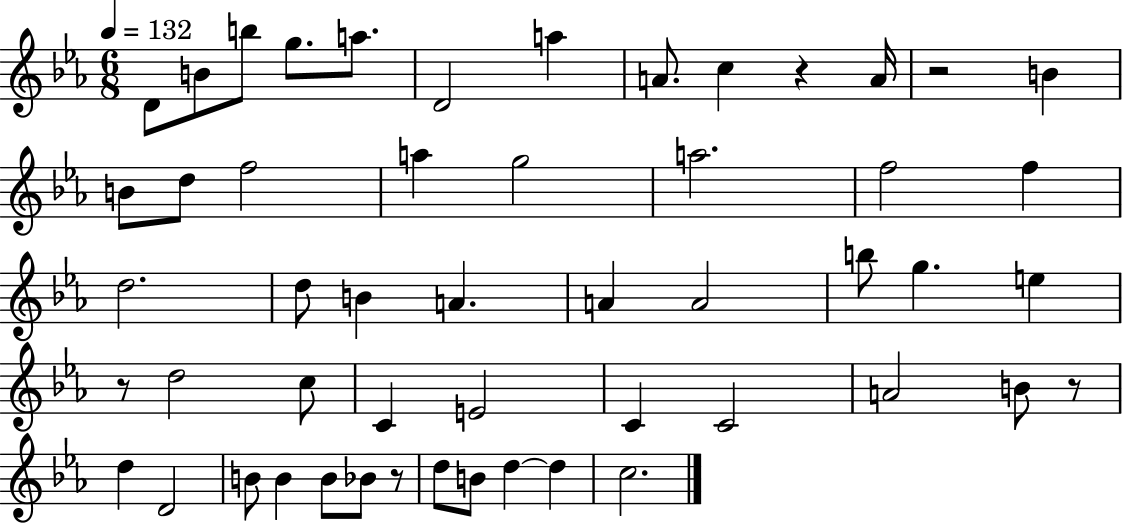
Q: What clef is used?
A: treble